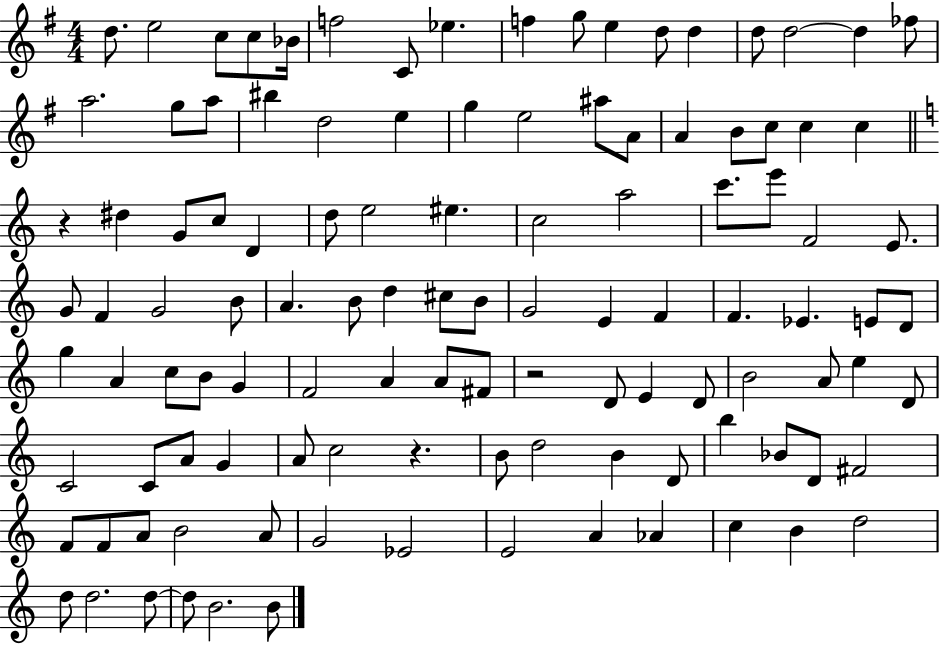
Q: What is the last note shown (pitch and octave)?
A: B4